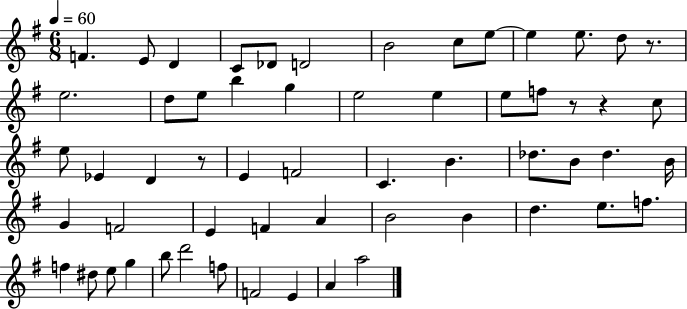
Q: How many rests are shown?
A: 4